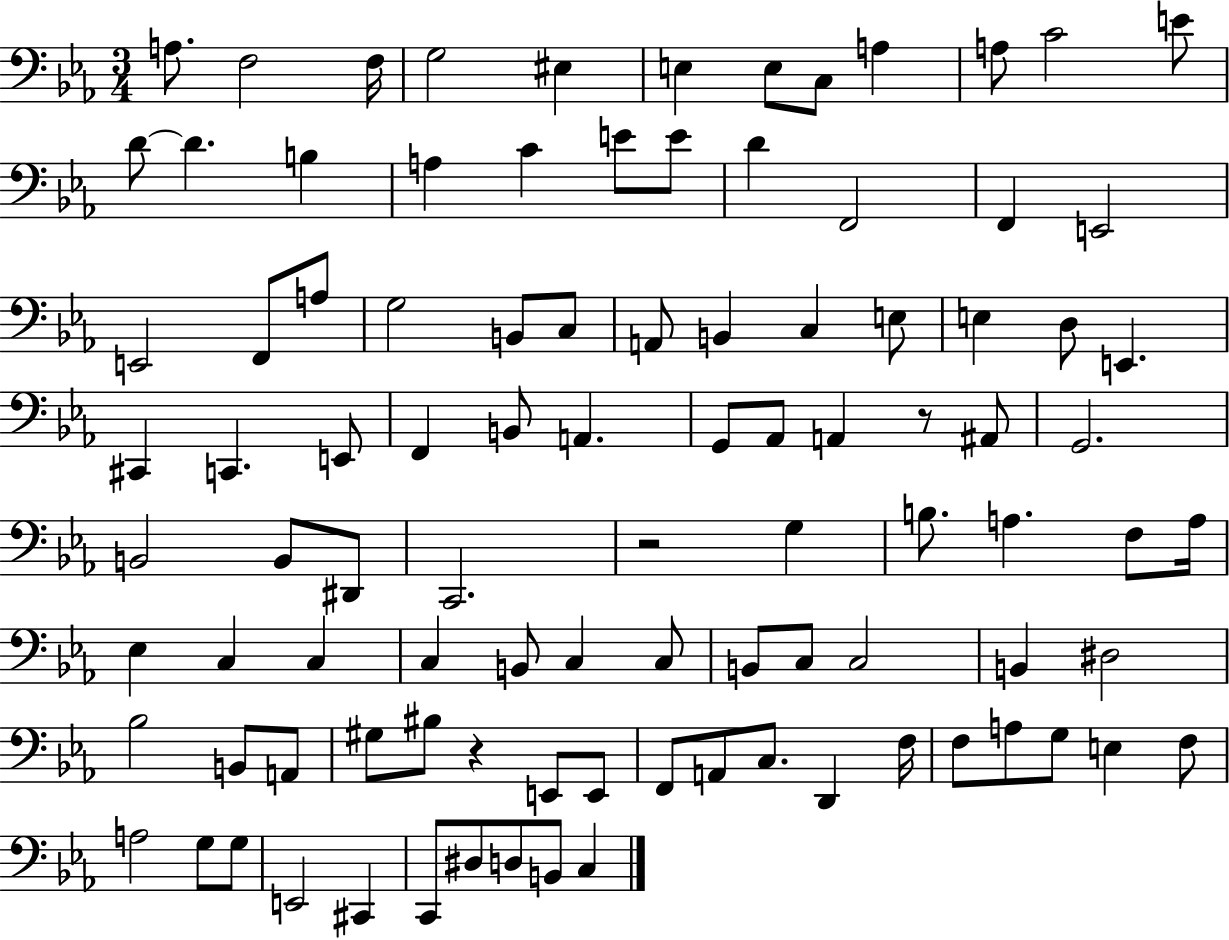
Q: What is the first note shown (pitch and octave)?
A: A3